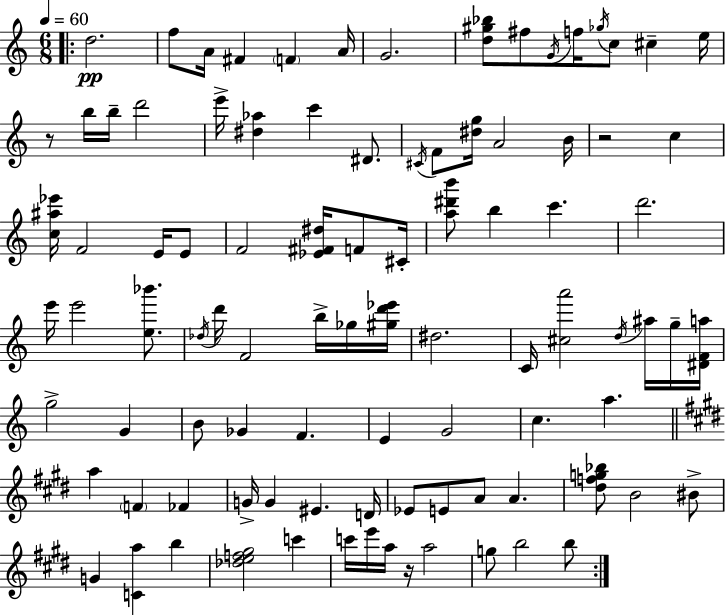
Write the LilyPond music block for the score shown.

{
  \clef treble
  \numericTimeSignature
  \time 6/8
  \key c \major
  \tempo 4 = 60
  \repeat volta 2 { \bar ".|:" d''2.\pp | f''8 a'16 fis'4 \parenthesize f'4 a'16 | g'2. | <d'' gis'' bes''>8 fis''8 \acciaccatura { g'16 } f''16 \acciaccatura { ges''16 } c''8 cis''4-- e''16 | \break r8 b''16 b''16-- d'''2 | e'''16-> <dis'' aes''>4 c'''4 dis'8. | \acciaccatura { cis'16 } f'8 <dis'' g''>16 a'2 b'16 | r2 c''4 | \break <c'' ais'' ees'''>16 f'2 e'16 e'8 | f'2 <ees' fis' dis''>16 f'8 cis'16-. | <a'' dis''' b'''>8 b''4 c'''4. | d'''2. | \break e'''16 e'''2 <e'' bes'''>8. | \acciaccatura { des''16 } d'''16 f'2 b''16-> ges''16 <gis'' d''' ees'''>16 | dis''2. | c'16 <cis'' a'''>2 \acciaccatura { d''16 } ais''16 g''16-- <dis' f' a''>16 | \break g''2-> g'4 | b'8 ges'4 f'4. | e'4 g'2 | c''4. a''4. | \break \bar "||" \break \key e \major a''4 \parenthesize f'4 fes'4 | g'16-> g'4 eis'4. d'16 | ees'8 e'8 a'8 a'4. | <dis'' f'' g'' bes''>8 b'2 bis'8-> | \break g'4 <c' a''>4 b''4 | <des'' e'' f'' gis''>2 c'''4 | c'''16 e'''16 a''16 r16 a''2 | g''8 b''2 b''8 | \break }
}